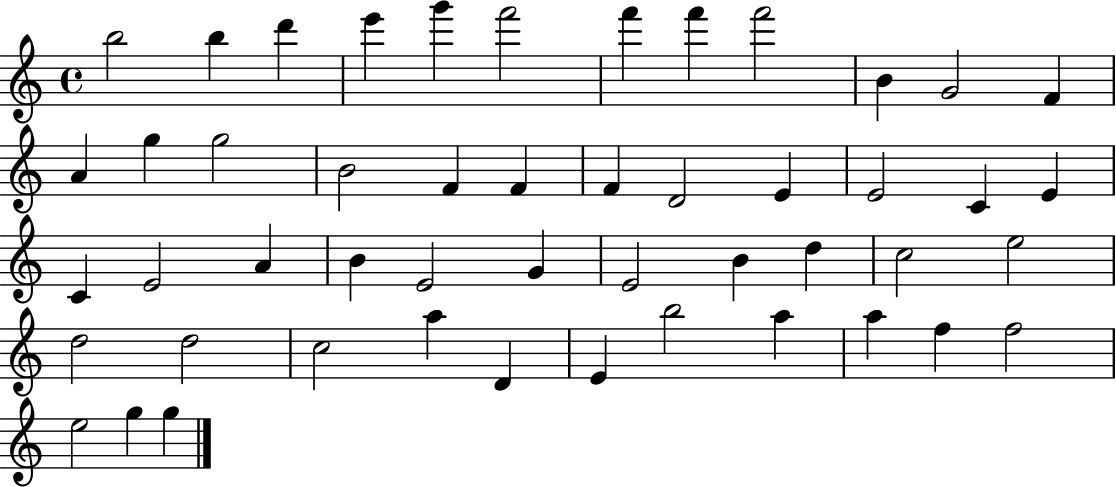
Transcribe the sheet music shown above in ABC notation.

X:1
T:
M:C
L:1/8
K:C
b4 b2 d'2 | e'2 g'2 f'4 | f'2 f'2 f'4 | B2 G4 F2 |
A2 g2 g4 | B4 F2 F2 | F2 D4 E2 | E4 C2 E2 |
C2 E4 A2 | B2 E4 G2 | E4 B2 d2 | c4 e4 |
d4 d4 | c4 a2 D2 | E2 b4 a2 | a2 f2 f4 |
e4 g2 g2 |]